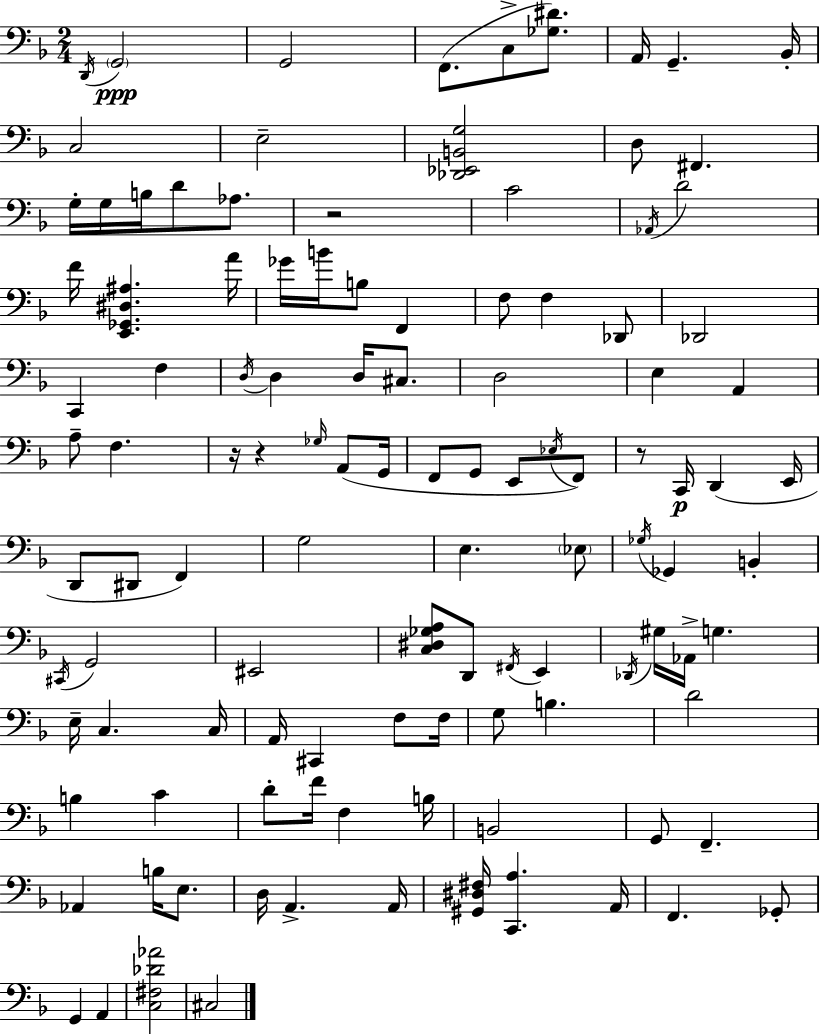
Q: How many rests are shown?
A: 4